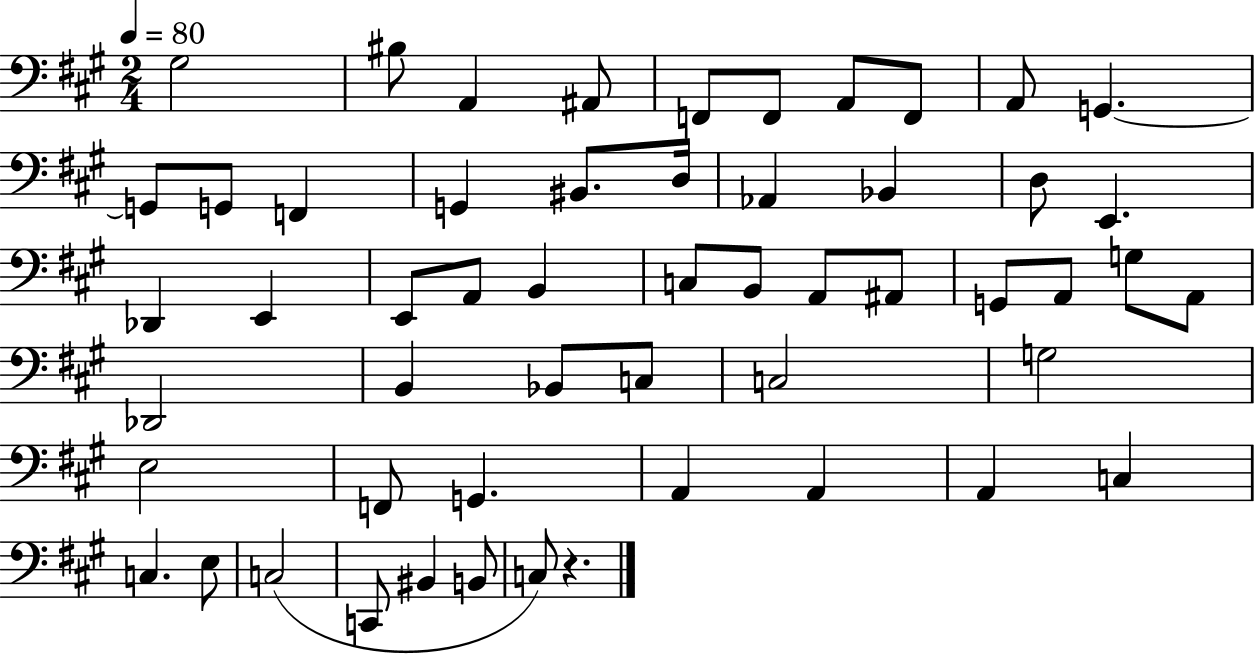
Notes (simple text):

G#3/h B#3/e A2/q A#2/e F2/e F2/e A2/e F2/e A2/e G2/q. G2/e G2/e F2/q G2/q B#2/e. D3/s Ab2/q Bb2/q D3/e E2/q. Db2/q E2/q E2/e A2/e B2/q C3/e B2/e A2/e A#2/e G2/e A2/e G3/e A2/e Db2/h B2/q Bb2/e C3/e C3/h G3/h E3/h F2/e G2/q. A2/q A2/q A2/q C3/q C3/q. E3/e C3/h C2/e B#2/q B2/e C3/e R/q.